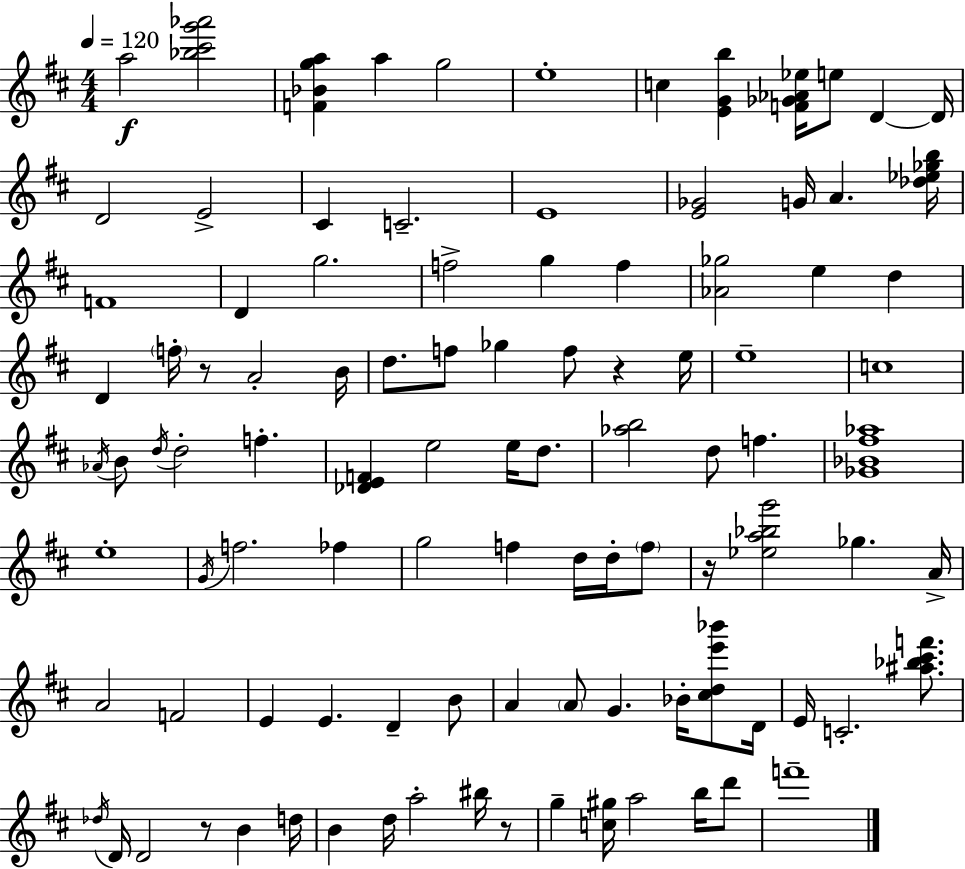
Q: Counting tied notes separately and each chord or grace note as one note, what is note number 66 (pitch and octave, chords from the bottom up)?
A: A4